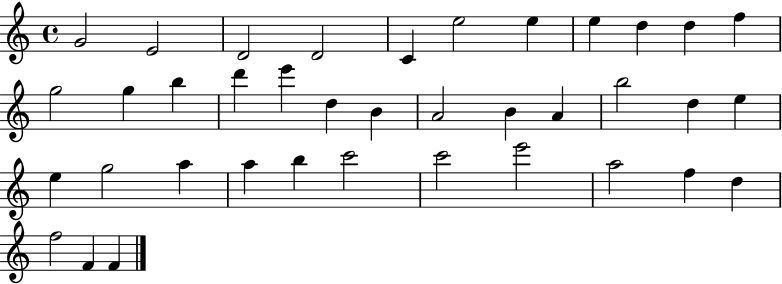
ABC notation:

X:1
T:
M:C
L:1/8
K:C
G4 E4 | D4 D4 | C2 e4 e2 | e2 d2 d2 f2 |
g4 g2 b2 | d'2 e'2 d2 B2 | A4 B2 A2 | b4 d2 e2 |
e2 g4 a2 | a2 b2 c'4 | c'4 e'4 | a4 f2 d2 |
f4 F2 F2 |]